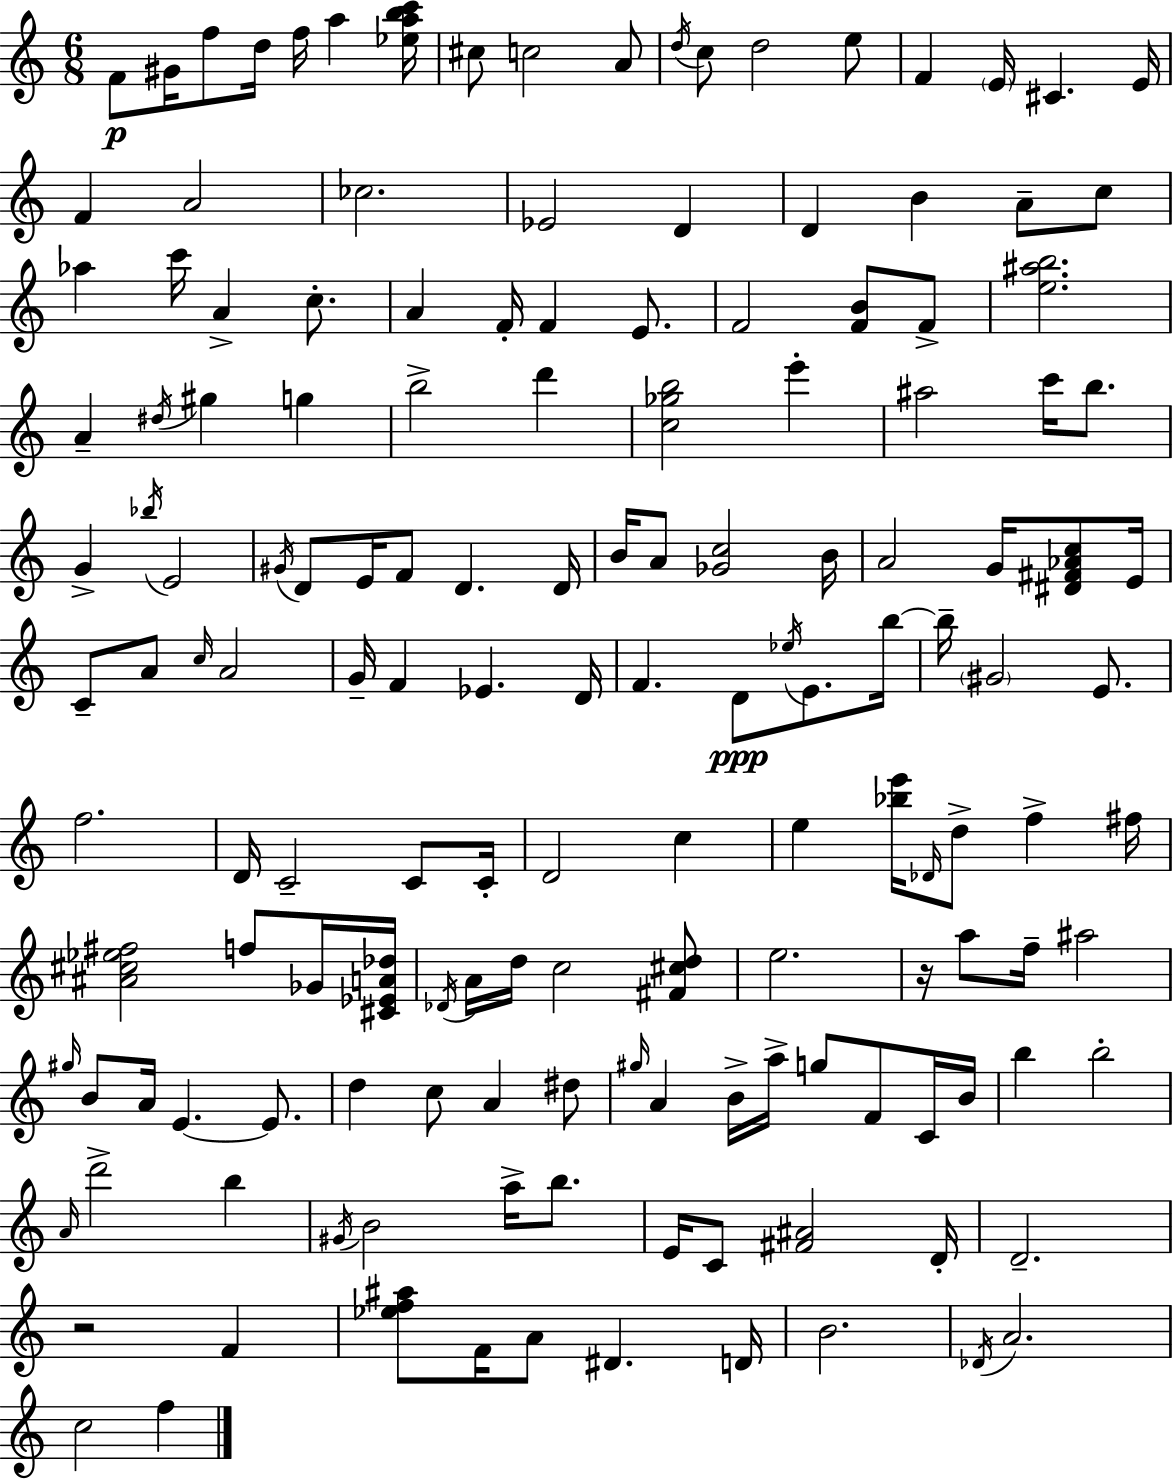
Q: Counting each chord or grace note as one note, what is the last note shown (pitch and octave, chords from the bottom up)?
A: F5